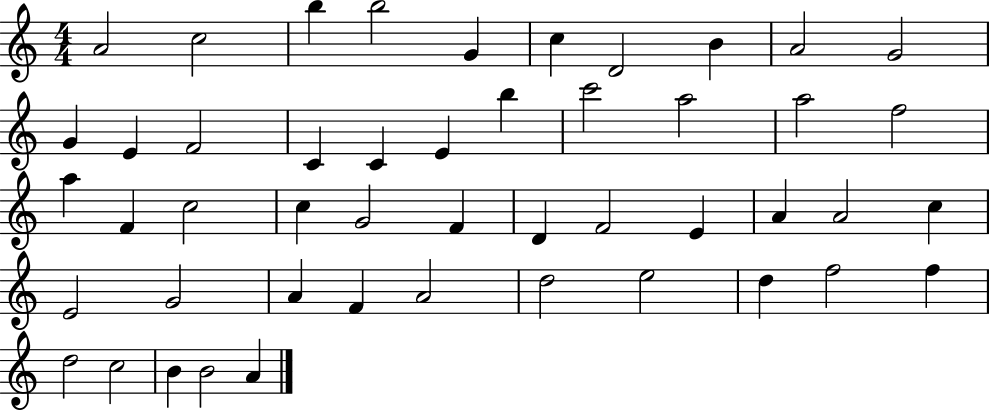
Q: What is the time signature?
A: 4/4